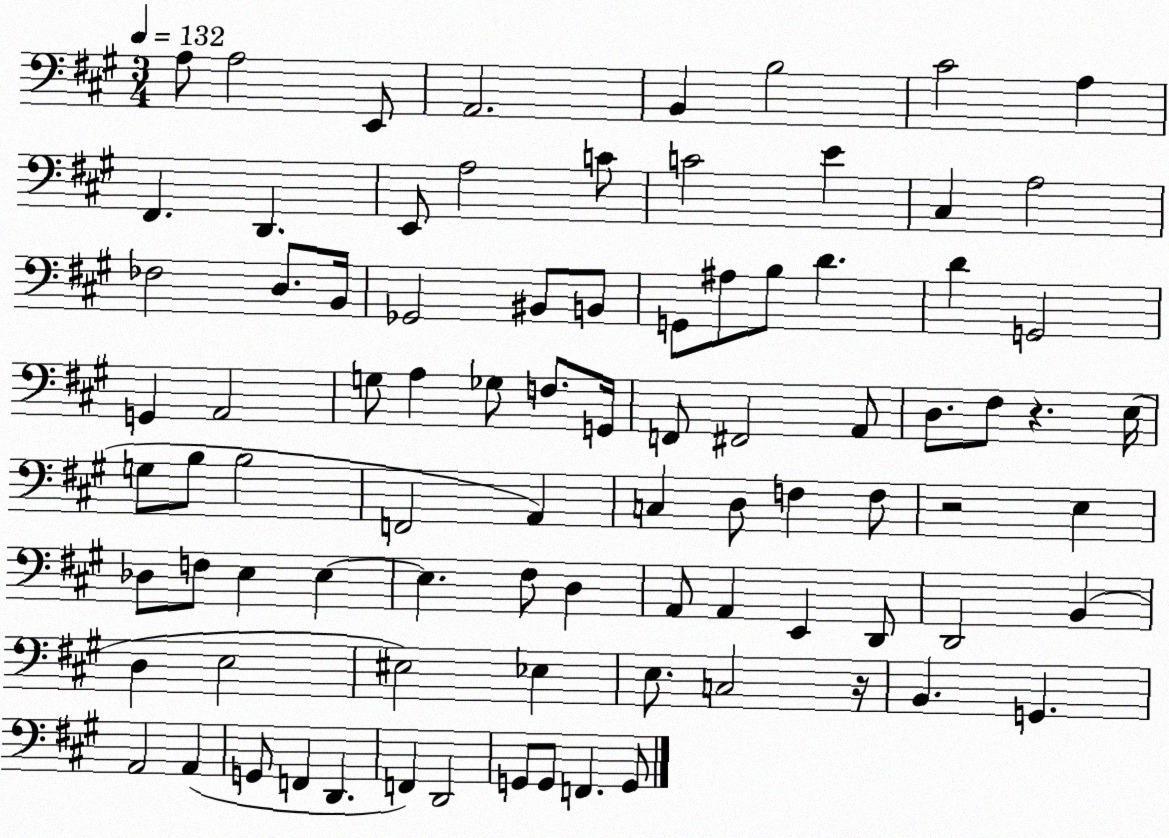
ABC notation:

X:1
T:
M:3/4
L:1/8
Q:1/4=132
K:A clef=bass
A, A,4 E,, | A,,6 | B,,2 B,4 | C4 A,2 |
F,,3 D,,3 | E,, A,4 =C | =C4 E2 | C,2 A,4 |
_F,4 D,3/2 B,,/2 | _G,,4 ^B,, =B,, | =G,, ^A, B, D3 | D2 =G,,4 |
=G,,2 A,,4 | =G, A,2 _G, =F,3/2 =G,,/2 | =F,, ^F,,4 A,, | D,3/2 F, z3 (E,/2 |
=G, B, B,4 | =F,,4 A,,2) | =C,2 D, =F,2 =F, | z4 E,2 |
_D, =F, E,2 E,2- | E,3 F, D,2 | A,, A,,2 E,,2 D,, | D,,4 (B,,2 |
D,2 E,4 | ^E,4) _E,2 | E,3/2 =C,4 z/2 | B,,3 =G,,3 |
A,,4 (A,,2 | =G,, =F,,2 D,,3 | =F,,2) D,,4 | =G,, =G,, =F,,3 =G,, |]